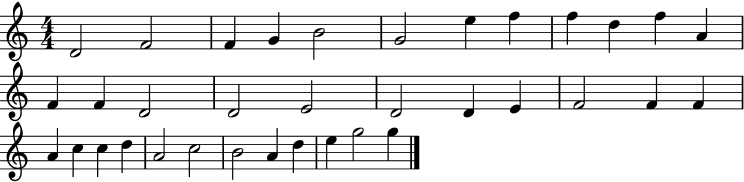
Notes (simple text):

D4/h F4/h F4/q G4/q B4/h G4/h E5/q F5/q F5/q D5/q F5/q A4/q F4/q F4/q D4/h D4/h E4/h D4/h D4/q E4/q F4/h F4/q F4/q A4/q C5/q C5/q D5/q A4/h C5/h B4/h A4/q D5/q E5/q G5/h G5/q